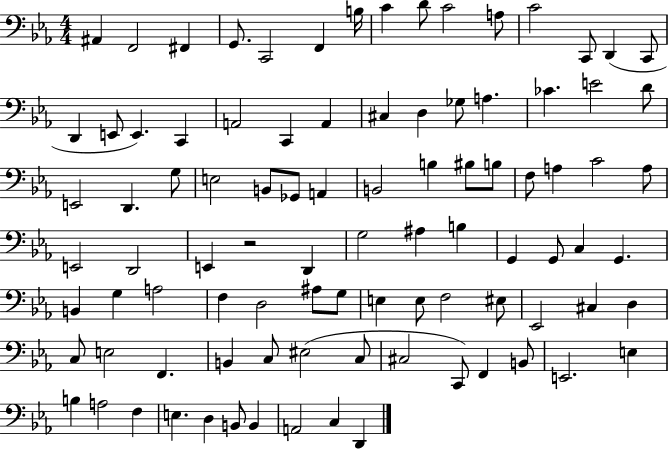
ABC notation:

X:1
T:
M:4/4
L:1/8
K:Eb clef=bass
^A,,2 F,,4 ^F,,2 | G,,3/2 C,,4 F,,2 =B,/2 | C2 D C4 =A, | C4 C,, (D,,2 C,, |
D,,2 =E,, =E,,3) C,,2 | =A,,4 C,,2 =A,,2 | ^C,2 D,2 _G, =A,3 | _C3 =E4 D |
=E,,4 D,,3 G, | =E,4 =B,, _G,, =A,,2 | =B,,4 =B,2 ^B, =B, | F, =A,2 C4 =A, |
=E,,4 D,,4 | =E,,2 z4 D,,2 | G,4 ^A,2 =B,2 | G,,2 G,, C,2 G,,3 |
=B,,2 G,2 =A,4 | F,2 D,4 ^A, G, | =E,2 =E, F,4 ^E, | E,,4 ^C,2 D,2 |
C, =E,4 F,,3 | =B,,2 C, (^E,4 C, | ^C,4 =C,,) F,,2 =B,, | =E,,6 =E,2 |
=B,2 =A,4 F,2 | =E,3 D,2 =B,, =B,,2 | =A,,4 C,2 D,,2 |]